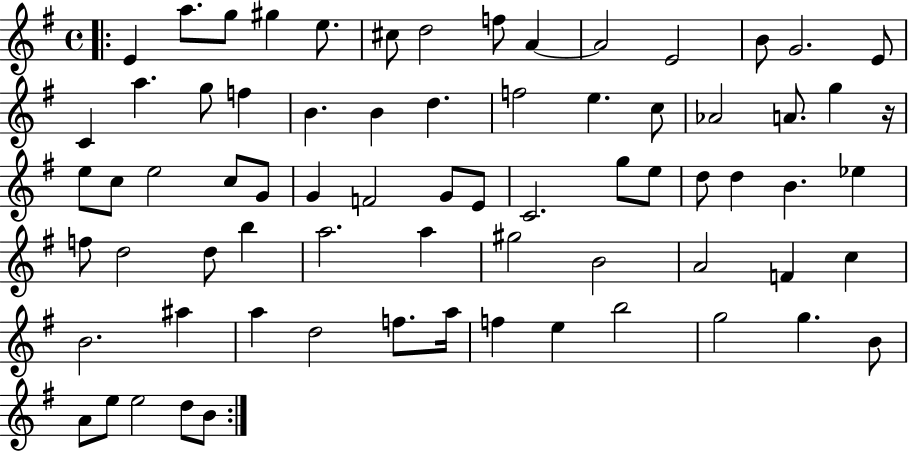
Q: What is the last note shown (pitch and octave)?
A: B4